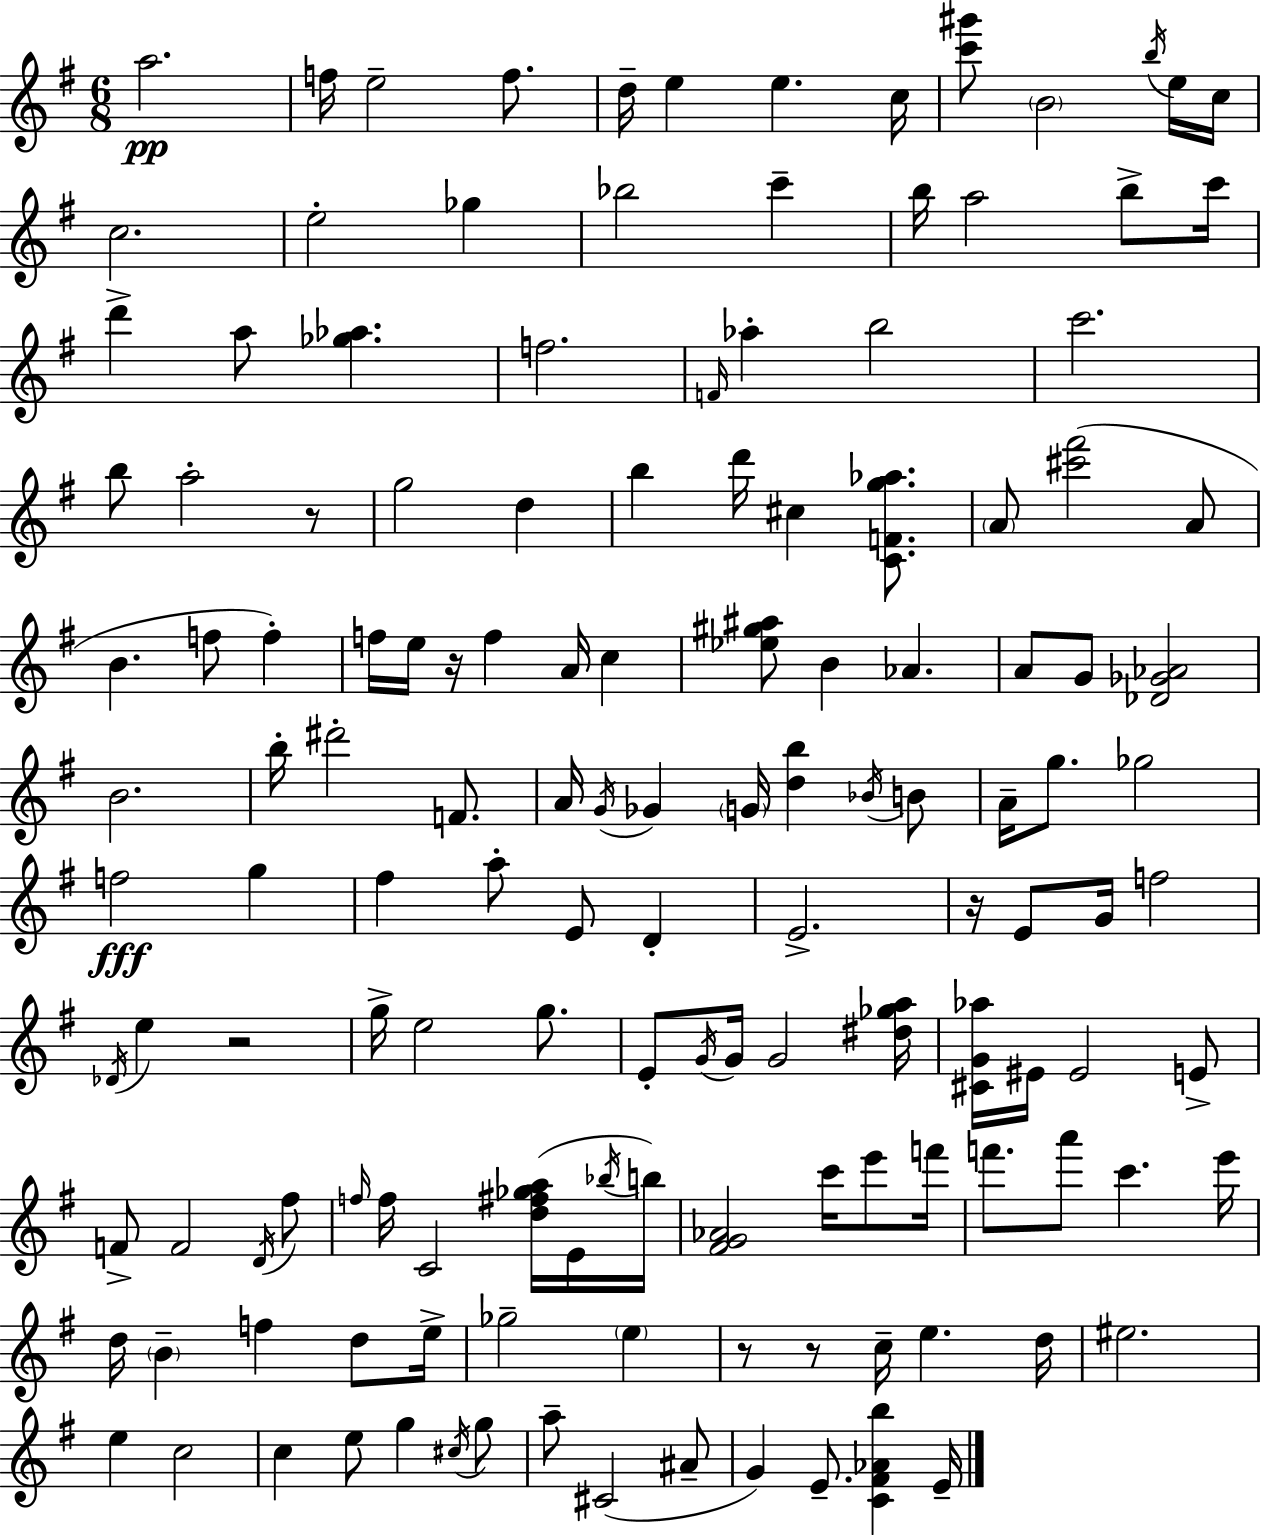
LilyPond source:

{
  \clef treble
  \numericTimeSignature
  \time 6/8
  \key g \major
  a''2.\pp | f''16 e''2-- f''8. | d''16-- e''4 e''4. c''16 | <c''' gis'''>8 \parenthesize b'2 \acciaccatura { b''16 } e''16 c''16 | \break c''2. | e''2-. ges''4 | bes''2 c'''4-- | b''16 a''2 b''8-> c'''16 | \break d'''4-> a''8 <ges'' aes''>4. | f''2. | \grace { f'16 } aes''4-. b''2 | c'''2. | \break b''8 a''2-. r8 | g''2 d''4 | b''4 d'''16 cis''4 <c' f' g'' aes''>8. | \parenthesize a'8 <cis''' fis'''>2( a'8 | \break b'4. f''8 f''4-.) | f''16 e''16 r16 f''4 a'16 c''4 | <ees'' gis'' ais''>8 b'4 aes'4. | a'8 g'8 <des' ges' aes'>2 | \break b'2. | b''16-. dis'''2-. f'8. | a'16 \acciaccatura { g'16 } ges'4 \parenthesize g'16 <d'' b''>4 \acciaccatura { bes'16 } b'8 | a'16-- g''8. ges''2 | \break f''2\fff g''4 | fis''4 a''8-. e'8 d'4-. | e'2.-> | r16 e'8 g'16 f''2 | \break \acciaccatura { des'16 } e''4 r2 | g''16-> e''2 g''8. | e'8-. \acciaccatura { g'16 } g'16 g'2 <dis'' ges'' a''>16 | <cis' g' aes''>16 eis'16 eis'2 e'8-> | \break f'8-> f'2 \acciaccatura { d'16 } fis''8 | \grace { f''16 } f''16 c'2 <d'' fis'' ges'' a''>16( e'16 \acciaccatura { bes''16 } b''16) | <fis' g' aes'>2 c'''16 e'''8 f'''16 | f'''8. a'''8 c'''4. e'''16 | \break d''16 \parenthesize b'4-- f''4 d''8 e''16-> | ges''2-- \parenthesize e''4 | r8 r8 c''16-- e''4. d''16 | eis''2. | \break e''4 c''2 | c''4 e''8 g''4 \acciaccatura { cis''16 } g''8 | a''8-- cis'2( ais'8-- | g'4) e'8.-- <c' fis' aes' b''>4 e'16-- | \break \bar "|."
}